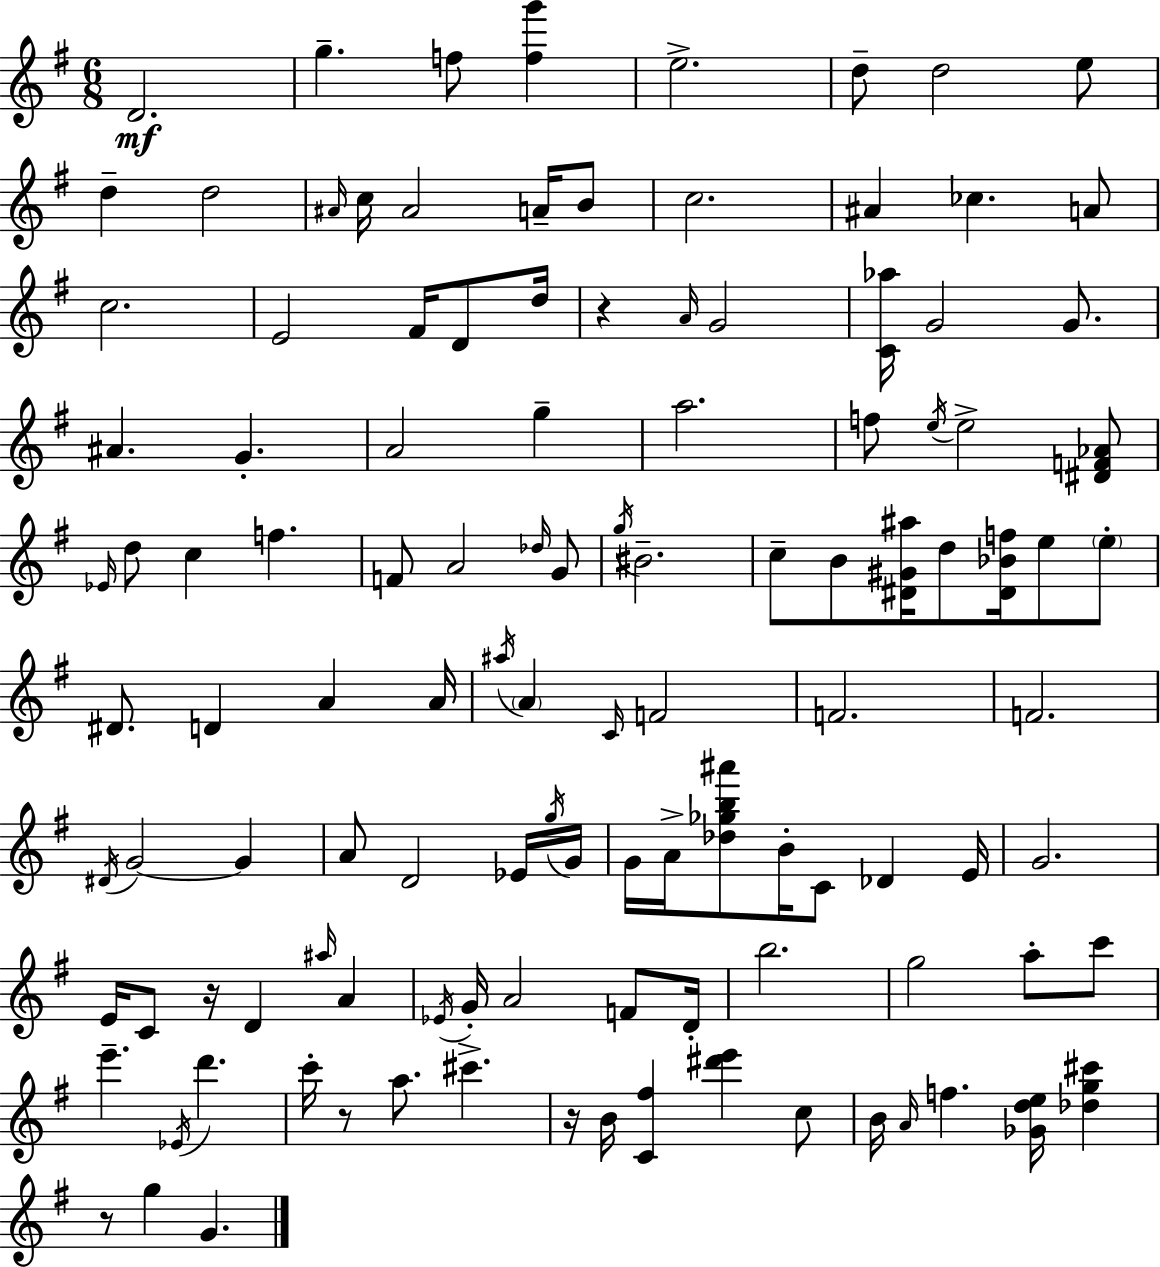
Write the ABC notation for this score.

X:1
T:
M:6/8
L:1/8
K:G
!mf!D6 | !tenuto!g3 =f [=fg']2 | !accent!e6 | !tenuto!d d4 e |
!tenuto!d2 d4 | {^A/2} c/2 ^A4 !tenuto!=A/2 B | c6 | ^A2 _c3 =A |
c6 | E4 F/2 D d/2 | z2 {A/2} G4 | [C_a]/2 G4 G3/2 |
^A3 .G3 | A4 !tenuto!g2 | a6 | =f {/e/2} !accent!e4 [^D=F_A] |
{_E/2} d c2 =f3 | =F A4 {_d/2} G | {/g/2} !tenuto!^B6 | !tenuto!c B [^D^G^a]/2 =d [^D_B=f]/2 e .e |
^D3/2 =D2 A2 A/2 | {/^a/2} =A2 {C/2} =F4 | =F6 | =F6 |
{/^D/2} G4- G2 | A D4 _E/2 {/g/2} G/2 | G/2 !accent!A/2 [_d_gb^a'] .B/2 C _D2 E/2 | G6 |
E/2 C z/2 D2 {^a/2} =A2 | {/_E/2} .G/2 A4 =F .D/2 | b6 | g4 .a c' |
!tenuto!e'3 {/_E/2} d'3 | .c'/2 z a3/2 !accent!^c'3 | z/2 B/2 [Cf]2 [^d'e']2 c | B/2 {A/2} =f3 [_Gde]/2 [_d=g^c']2 |
z g2 G3 |]